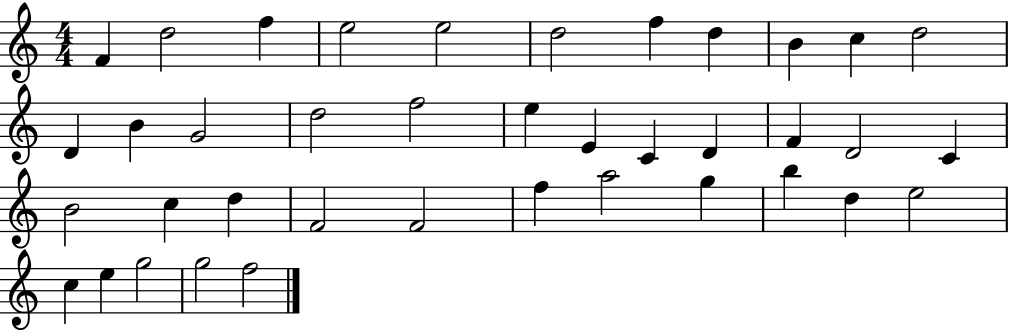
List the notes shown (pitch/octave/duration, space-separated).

F4/q D5/h F5/q E5/h E5/h D5/h F5/q D5/q B4/q C5/q D5/h D4/q B4/q G4/h D5/h F5/h E5/q E4/q C4/q D4/q F4/q D4/h C4/q B4/h C5/q D5/q F4/h F4/h F5/q A5/h G5/q B5/q D5/q E5/h C5/q E5/q G5/h G5/h F5/h